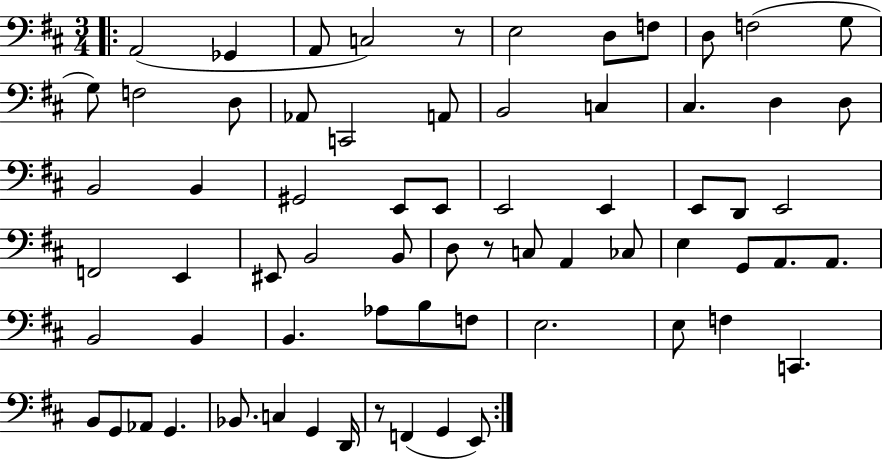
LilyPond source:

{
  \clef bass
  \numericTimeSignature
  \time 3/4
  \key d \major
  \repeat volta 2 { \bar ".|:" a,2( ges,4 | a,8 c2) r8 | e2 d8 f8 | d8 f2( g8 | \break g8) f2 d8 | aes,8 c,2 a,8 | b,2 c4 | cis4. d4 d8 | \break b,2 b,4 | gis,2 e,8 e,8 | e,2 e,4 | e,8 d,8 e,2 | \break f,2 e,4 | eis,8 b,2 b,8 | d8 r8 c8 a,4 ces8 | e4 g,8 a,8. a,8. | \break b,2 b,4 | b,4. aes8 b8 f8 | e2. | e8 f4 c,4. | \break b,8 g,8 aes,8 g,4. | bes,8. c4 g,4 d,16 | r8 f,4( g,4 e,8) | }
}